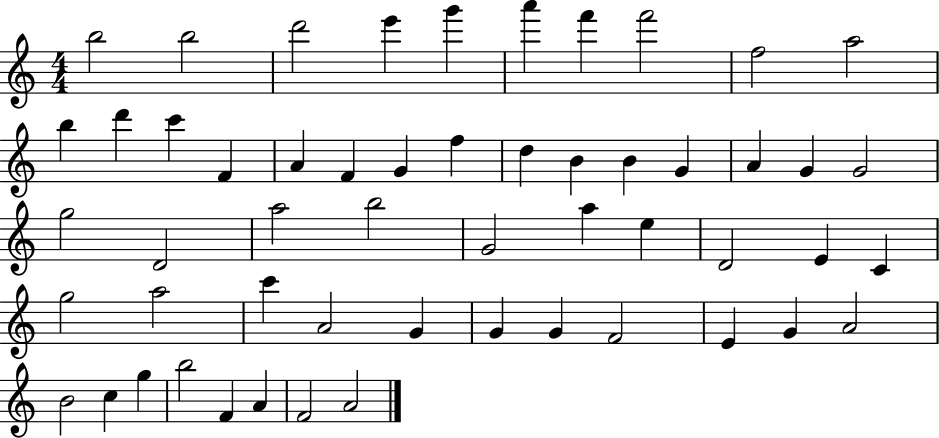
B5/h B5/h D6/h E6/q G6/q A6/q F6/q F6/h F5/h A5/h B5/q D6/q C6/q F4/q A4/q F4/q G4/q F5/q D5/q B4/q B4/q G4/q A4/q G4/q G4/h G5/h D4/h A5/h B5/h G4/h A5/q E5/q D4/h E4/q C4/q G5/h A5/h C6/q A4/h G4/q G4/q G4/q F4/h E4/q G4/q A4/h B4/h C5/q G5/q B5/h F4/q A4/q F4/h A4/h